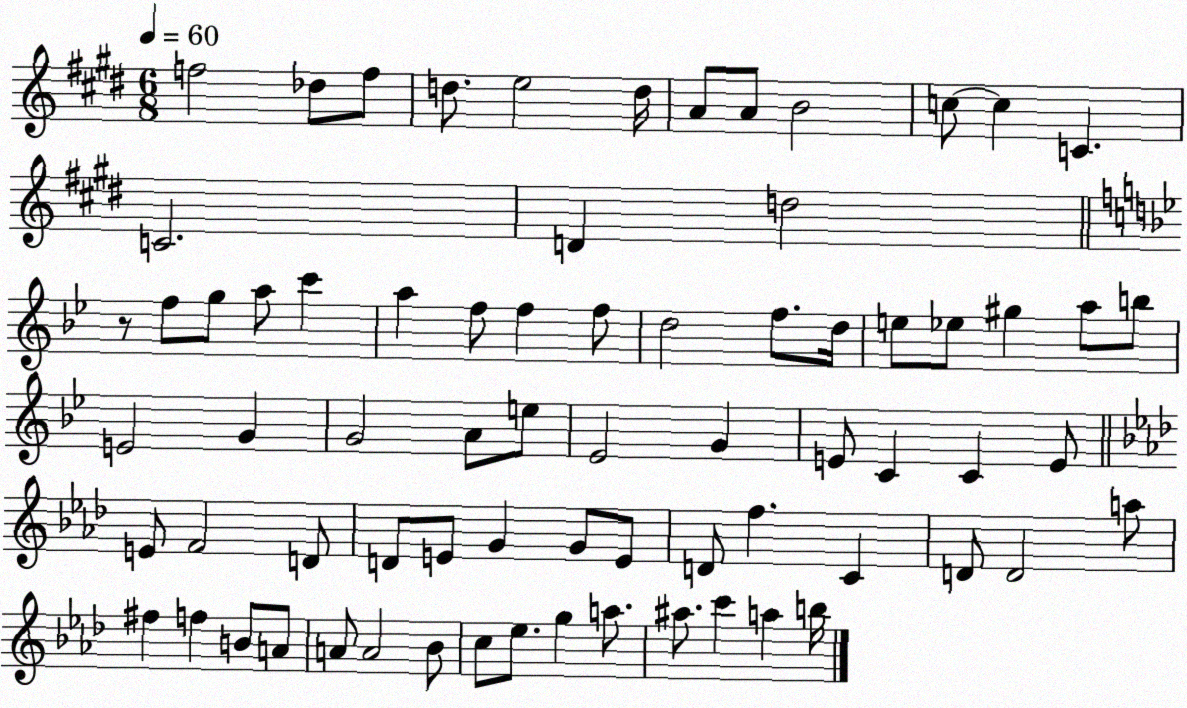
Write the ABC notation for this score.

X:1
T:
M:6/8
L:1/8
Q:1/4=60
K:E
=f4 _d =f | =d3/2 e4 =d/2 | A A B4 | =c- =c2 =C3 |
=C6 | =D2 =d4 ||
K:Bb
z f g a c'2 | a2 f f2 f | d4 f3/2 d/2 | =e _e ^g2 a =b |
=E4 G2 | G4 A =e | E4 G2 | =E C2 C2 =E ||
K:Fm
=E F4 =D | =D =E G2 G =E | =D f3 C2 | =D =D4 =a |
^f2 =f2 =B =A | =A =A4 B | c e3/2 g2 =a3/2 | ^a3/2 c'2 =a2 =b/2 |]